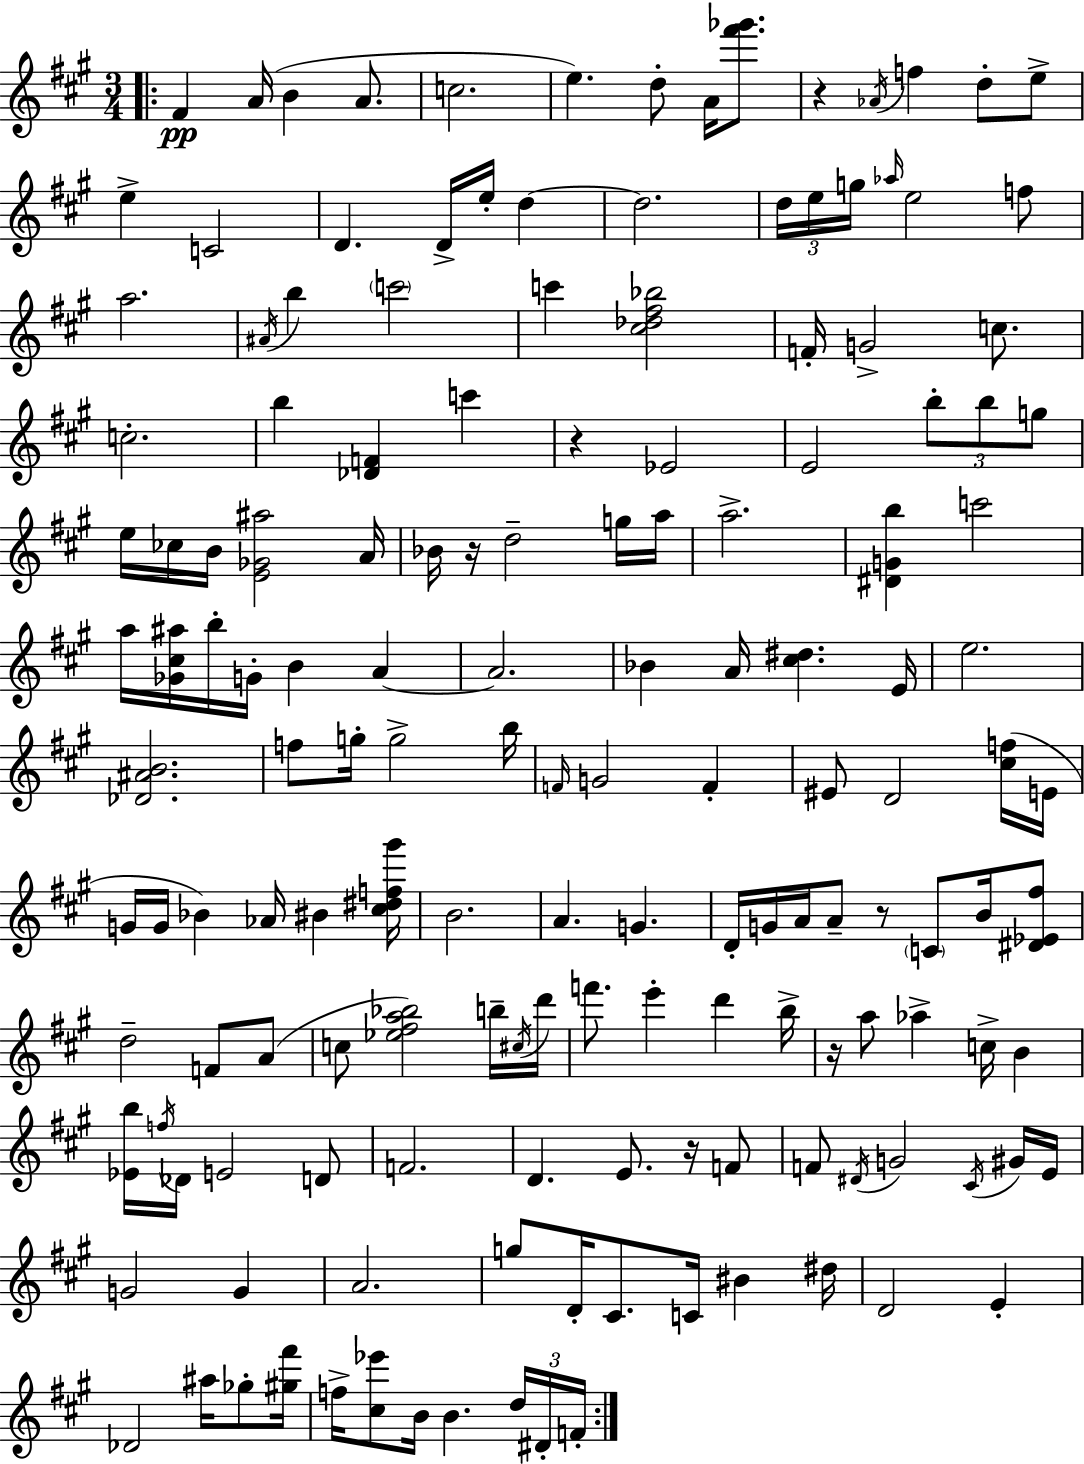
X:1
T:
M:3/4
L:1/8
K:A
|: !pp!F2 (A/2 B2 A3/2 | =c6 | e3) .d A/2 [f'_g']3/2 | z2 {/_A/2} =f2 .d !accent!e |
!accent!e2 =C4 | D3 !accent!D/2 .e/2 d2- | d6 | (3d/2 e/2 =g/2 {_a/2} e4 =f |
a6 | {/^A/2} b2 =c'4 | =c'2 [^c_df_b]4 | .=F/2 !accent!=G4 =c3/2 |
.=c6 | b2 [_D=F]2 =c'2 | z2 _E4 | E4 (3.b b =g |
e/2 _c/2 B/2 [E_G^a]4 =A/2 | _B/2 z/2 !tenuto!d4 =g/2 a/2 | !accent!a6 | [^D=Gb]2 =c'4 |
a/2 [_Gc^a]/2 .b/2 .=G/2 B2 =A2- | A6 | _B2 A/2 [c^d]3 E/2 | e6 |
[_D^AB]6 | =f .=g/2 !accent!=g4 b/2 | {=F/2} =G4 .=F2 | ^E D4 ([c=f]/2 =E/2 |
=G/2 =G/2 _B2) _A/2 ^B2 [c^d=f^g']/2 | B6 | A3 =G3 | .D/2 =G/2 A/2 !tenuto!A z =C B/2 [^D_Ef] |
!tenuto!d4 =F (A | =c [_efa_b]4) !tenuto!=b/2 {/^c/2} d'/2 | =f'3/2 .e'2 d'2 !accent!b/2 | z/2 a !accent!_a2 !accent!=c/2 B2 |
[_Eb]/2 {/=f/2} _D/2 =E4 =D | =F6 | D3 E3/2 z/2 =F | =F {/^D/2} =G4 {/C/2} ^G/2 E/2 |
=G4 =G2 | A6 | =g .D/2 C3/2 =C/2 ^B2 ^d/2 | D4 .E2 |
_D4 ^a/2 ._g [^gf']/2 | !accent!=f/2 [c_e'] B/2 B3 (3d/2 .^D/2 .=F/2 :|